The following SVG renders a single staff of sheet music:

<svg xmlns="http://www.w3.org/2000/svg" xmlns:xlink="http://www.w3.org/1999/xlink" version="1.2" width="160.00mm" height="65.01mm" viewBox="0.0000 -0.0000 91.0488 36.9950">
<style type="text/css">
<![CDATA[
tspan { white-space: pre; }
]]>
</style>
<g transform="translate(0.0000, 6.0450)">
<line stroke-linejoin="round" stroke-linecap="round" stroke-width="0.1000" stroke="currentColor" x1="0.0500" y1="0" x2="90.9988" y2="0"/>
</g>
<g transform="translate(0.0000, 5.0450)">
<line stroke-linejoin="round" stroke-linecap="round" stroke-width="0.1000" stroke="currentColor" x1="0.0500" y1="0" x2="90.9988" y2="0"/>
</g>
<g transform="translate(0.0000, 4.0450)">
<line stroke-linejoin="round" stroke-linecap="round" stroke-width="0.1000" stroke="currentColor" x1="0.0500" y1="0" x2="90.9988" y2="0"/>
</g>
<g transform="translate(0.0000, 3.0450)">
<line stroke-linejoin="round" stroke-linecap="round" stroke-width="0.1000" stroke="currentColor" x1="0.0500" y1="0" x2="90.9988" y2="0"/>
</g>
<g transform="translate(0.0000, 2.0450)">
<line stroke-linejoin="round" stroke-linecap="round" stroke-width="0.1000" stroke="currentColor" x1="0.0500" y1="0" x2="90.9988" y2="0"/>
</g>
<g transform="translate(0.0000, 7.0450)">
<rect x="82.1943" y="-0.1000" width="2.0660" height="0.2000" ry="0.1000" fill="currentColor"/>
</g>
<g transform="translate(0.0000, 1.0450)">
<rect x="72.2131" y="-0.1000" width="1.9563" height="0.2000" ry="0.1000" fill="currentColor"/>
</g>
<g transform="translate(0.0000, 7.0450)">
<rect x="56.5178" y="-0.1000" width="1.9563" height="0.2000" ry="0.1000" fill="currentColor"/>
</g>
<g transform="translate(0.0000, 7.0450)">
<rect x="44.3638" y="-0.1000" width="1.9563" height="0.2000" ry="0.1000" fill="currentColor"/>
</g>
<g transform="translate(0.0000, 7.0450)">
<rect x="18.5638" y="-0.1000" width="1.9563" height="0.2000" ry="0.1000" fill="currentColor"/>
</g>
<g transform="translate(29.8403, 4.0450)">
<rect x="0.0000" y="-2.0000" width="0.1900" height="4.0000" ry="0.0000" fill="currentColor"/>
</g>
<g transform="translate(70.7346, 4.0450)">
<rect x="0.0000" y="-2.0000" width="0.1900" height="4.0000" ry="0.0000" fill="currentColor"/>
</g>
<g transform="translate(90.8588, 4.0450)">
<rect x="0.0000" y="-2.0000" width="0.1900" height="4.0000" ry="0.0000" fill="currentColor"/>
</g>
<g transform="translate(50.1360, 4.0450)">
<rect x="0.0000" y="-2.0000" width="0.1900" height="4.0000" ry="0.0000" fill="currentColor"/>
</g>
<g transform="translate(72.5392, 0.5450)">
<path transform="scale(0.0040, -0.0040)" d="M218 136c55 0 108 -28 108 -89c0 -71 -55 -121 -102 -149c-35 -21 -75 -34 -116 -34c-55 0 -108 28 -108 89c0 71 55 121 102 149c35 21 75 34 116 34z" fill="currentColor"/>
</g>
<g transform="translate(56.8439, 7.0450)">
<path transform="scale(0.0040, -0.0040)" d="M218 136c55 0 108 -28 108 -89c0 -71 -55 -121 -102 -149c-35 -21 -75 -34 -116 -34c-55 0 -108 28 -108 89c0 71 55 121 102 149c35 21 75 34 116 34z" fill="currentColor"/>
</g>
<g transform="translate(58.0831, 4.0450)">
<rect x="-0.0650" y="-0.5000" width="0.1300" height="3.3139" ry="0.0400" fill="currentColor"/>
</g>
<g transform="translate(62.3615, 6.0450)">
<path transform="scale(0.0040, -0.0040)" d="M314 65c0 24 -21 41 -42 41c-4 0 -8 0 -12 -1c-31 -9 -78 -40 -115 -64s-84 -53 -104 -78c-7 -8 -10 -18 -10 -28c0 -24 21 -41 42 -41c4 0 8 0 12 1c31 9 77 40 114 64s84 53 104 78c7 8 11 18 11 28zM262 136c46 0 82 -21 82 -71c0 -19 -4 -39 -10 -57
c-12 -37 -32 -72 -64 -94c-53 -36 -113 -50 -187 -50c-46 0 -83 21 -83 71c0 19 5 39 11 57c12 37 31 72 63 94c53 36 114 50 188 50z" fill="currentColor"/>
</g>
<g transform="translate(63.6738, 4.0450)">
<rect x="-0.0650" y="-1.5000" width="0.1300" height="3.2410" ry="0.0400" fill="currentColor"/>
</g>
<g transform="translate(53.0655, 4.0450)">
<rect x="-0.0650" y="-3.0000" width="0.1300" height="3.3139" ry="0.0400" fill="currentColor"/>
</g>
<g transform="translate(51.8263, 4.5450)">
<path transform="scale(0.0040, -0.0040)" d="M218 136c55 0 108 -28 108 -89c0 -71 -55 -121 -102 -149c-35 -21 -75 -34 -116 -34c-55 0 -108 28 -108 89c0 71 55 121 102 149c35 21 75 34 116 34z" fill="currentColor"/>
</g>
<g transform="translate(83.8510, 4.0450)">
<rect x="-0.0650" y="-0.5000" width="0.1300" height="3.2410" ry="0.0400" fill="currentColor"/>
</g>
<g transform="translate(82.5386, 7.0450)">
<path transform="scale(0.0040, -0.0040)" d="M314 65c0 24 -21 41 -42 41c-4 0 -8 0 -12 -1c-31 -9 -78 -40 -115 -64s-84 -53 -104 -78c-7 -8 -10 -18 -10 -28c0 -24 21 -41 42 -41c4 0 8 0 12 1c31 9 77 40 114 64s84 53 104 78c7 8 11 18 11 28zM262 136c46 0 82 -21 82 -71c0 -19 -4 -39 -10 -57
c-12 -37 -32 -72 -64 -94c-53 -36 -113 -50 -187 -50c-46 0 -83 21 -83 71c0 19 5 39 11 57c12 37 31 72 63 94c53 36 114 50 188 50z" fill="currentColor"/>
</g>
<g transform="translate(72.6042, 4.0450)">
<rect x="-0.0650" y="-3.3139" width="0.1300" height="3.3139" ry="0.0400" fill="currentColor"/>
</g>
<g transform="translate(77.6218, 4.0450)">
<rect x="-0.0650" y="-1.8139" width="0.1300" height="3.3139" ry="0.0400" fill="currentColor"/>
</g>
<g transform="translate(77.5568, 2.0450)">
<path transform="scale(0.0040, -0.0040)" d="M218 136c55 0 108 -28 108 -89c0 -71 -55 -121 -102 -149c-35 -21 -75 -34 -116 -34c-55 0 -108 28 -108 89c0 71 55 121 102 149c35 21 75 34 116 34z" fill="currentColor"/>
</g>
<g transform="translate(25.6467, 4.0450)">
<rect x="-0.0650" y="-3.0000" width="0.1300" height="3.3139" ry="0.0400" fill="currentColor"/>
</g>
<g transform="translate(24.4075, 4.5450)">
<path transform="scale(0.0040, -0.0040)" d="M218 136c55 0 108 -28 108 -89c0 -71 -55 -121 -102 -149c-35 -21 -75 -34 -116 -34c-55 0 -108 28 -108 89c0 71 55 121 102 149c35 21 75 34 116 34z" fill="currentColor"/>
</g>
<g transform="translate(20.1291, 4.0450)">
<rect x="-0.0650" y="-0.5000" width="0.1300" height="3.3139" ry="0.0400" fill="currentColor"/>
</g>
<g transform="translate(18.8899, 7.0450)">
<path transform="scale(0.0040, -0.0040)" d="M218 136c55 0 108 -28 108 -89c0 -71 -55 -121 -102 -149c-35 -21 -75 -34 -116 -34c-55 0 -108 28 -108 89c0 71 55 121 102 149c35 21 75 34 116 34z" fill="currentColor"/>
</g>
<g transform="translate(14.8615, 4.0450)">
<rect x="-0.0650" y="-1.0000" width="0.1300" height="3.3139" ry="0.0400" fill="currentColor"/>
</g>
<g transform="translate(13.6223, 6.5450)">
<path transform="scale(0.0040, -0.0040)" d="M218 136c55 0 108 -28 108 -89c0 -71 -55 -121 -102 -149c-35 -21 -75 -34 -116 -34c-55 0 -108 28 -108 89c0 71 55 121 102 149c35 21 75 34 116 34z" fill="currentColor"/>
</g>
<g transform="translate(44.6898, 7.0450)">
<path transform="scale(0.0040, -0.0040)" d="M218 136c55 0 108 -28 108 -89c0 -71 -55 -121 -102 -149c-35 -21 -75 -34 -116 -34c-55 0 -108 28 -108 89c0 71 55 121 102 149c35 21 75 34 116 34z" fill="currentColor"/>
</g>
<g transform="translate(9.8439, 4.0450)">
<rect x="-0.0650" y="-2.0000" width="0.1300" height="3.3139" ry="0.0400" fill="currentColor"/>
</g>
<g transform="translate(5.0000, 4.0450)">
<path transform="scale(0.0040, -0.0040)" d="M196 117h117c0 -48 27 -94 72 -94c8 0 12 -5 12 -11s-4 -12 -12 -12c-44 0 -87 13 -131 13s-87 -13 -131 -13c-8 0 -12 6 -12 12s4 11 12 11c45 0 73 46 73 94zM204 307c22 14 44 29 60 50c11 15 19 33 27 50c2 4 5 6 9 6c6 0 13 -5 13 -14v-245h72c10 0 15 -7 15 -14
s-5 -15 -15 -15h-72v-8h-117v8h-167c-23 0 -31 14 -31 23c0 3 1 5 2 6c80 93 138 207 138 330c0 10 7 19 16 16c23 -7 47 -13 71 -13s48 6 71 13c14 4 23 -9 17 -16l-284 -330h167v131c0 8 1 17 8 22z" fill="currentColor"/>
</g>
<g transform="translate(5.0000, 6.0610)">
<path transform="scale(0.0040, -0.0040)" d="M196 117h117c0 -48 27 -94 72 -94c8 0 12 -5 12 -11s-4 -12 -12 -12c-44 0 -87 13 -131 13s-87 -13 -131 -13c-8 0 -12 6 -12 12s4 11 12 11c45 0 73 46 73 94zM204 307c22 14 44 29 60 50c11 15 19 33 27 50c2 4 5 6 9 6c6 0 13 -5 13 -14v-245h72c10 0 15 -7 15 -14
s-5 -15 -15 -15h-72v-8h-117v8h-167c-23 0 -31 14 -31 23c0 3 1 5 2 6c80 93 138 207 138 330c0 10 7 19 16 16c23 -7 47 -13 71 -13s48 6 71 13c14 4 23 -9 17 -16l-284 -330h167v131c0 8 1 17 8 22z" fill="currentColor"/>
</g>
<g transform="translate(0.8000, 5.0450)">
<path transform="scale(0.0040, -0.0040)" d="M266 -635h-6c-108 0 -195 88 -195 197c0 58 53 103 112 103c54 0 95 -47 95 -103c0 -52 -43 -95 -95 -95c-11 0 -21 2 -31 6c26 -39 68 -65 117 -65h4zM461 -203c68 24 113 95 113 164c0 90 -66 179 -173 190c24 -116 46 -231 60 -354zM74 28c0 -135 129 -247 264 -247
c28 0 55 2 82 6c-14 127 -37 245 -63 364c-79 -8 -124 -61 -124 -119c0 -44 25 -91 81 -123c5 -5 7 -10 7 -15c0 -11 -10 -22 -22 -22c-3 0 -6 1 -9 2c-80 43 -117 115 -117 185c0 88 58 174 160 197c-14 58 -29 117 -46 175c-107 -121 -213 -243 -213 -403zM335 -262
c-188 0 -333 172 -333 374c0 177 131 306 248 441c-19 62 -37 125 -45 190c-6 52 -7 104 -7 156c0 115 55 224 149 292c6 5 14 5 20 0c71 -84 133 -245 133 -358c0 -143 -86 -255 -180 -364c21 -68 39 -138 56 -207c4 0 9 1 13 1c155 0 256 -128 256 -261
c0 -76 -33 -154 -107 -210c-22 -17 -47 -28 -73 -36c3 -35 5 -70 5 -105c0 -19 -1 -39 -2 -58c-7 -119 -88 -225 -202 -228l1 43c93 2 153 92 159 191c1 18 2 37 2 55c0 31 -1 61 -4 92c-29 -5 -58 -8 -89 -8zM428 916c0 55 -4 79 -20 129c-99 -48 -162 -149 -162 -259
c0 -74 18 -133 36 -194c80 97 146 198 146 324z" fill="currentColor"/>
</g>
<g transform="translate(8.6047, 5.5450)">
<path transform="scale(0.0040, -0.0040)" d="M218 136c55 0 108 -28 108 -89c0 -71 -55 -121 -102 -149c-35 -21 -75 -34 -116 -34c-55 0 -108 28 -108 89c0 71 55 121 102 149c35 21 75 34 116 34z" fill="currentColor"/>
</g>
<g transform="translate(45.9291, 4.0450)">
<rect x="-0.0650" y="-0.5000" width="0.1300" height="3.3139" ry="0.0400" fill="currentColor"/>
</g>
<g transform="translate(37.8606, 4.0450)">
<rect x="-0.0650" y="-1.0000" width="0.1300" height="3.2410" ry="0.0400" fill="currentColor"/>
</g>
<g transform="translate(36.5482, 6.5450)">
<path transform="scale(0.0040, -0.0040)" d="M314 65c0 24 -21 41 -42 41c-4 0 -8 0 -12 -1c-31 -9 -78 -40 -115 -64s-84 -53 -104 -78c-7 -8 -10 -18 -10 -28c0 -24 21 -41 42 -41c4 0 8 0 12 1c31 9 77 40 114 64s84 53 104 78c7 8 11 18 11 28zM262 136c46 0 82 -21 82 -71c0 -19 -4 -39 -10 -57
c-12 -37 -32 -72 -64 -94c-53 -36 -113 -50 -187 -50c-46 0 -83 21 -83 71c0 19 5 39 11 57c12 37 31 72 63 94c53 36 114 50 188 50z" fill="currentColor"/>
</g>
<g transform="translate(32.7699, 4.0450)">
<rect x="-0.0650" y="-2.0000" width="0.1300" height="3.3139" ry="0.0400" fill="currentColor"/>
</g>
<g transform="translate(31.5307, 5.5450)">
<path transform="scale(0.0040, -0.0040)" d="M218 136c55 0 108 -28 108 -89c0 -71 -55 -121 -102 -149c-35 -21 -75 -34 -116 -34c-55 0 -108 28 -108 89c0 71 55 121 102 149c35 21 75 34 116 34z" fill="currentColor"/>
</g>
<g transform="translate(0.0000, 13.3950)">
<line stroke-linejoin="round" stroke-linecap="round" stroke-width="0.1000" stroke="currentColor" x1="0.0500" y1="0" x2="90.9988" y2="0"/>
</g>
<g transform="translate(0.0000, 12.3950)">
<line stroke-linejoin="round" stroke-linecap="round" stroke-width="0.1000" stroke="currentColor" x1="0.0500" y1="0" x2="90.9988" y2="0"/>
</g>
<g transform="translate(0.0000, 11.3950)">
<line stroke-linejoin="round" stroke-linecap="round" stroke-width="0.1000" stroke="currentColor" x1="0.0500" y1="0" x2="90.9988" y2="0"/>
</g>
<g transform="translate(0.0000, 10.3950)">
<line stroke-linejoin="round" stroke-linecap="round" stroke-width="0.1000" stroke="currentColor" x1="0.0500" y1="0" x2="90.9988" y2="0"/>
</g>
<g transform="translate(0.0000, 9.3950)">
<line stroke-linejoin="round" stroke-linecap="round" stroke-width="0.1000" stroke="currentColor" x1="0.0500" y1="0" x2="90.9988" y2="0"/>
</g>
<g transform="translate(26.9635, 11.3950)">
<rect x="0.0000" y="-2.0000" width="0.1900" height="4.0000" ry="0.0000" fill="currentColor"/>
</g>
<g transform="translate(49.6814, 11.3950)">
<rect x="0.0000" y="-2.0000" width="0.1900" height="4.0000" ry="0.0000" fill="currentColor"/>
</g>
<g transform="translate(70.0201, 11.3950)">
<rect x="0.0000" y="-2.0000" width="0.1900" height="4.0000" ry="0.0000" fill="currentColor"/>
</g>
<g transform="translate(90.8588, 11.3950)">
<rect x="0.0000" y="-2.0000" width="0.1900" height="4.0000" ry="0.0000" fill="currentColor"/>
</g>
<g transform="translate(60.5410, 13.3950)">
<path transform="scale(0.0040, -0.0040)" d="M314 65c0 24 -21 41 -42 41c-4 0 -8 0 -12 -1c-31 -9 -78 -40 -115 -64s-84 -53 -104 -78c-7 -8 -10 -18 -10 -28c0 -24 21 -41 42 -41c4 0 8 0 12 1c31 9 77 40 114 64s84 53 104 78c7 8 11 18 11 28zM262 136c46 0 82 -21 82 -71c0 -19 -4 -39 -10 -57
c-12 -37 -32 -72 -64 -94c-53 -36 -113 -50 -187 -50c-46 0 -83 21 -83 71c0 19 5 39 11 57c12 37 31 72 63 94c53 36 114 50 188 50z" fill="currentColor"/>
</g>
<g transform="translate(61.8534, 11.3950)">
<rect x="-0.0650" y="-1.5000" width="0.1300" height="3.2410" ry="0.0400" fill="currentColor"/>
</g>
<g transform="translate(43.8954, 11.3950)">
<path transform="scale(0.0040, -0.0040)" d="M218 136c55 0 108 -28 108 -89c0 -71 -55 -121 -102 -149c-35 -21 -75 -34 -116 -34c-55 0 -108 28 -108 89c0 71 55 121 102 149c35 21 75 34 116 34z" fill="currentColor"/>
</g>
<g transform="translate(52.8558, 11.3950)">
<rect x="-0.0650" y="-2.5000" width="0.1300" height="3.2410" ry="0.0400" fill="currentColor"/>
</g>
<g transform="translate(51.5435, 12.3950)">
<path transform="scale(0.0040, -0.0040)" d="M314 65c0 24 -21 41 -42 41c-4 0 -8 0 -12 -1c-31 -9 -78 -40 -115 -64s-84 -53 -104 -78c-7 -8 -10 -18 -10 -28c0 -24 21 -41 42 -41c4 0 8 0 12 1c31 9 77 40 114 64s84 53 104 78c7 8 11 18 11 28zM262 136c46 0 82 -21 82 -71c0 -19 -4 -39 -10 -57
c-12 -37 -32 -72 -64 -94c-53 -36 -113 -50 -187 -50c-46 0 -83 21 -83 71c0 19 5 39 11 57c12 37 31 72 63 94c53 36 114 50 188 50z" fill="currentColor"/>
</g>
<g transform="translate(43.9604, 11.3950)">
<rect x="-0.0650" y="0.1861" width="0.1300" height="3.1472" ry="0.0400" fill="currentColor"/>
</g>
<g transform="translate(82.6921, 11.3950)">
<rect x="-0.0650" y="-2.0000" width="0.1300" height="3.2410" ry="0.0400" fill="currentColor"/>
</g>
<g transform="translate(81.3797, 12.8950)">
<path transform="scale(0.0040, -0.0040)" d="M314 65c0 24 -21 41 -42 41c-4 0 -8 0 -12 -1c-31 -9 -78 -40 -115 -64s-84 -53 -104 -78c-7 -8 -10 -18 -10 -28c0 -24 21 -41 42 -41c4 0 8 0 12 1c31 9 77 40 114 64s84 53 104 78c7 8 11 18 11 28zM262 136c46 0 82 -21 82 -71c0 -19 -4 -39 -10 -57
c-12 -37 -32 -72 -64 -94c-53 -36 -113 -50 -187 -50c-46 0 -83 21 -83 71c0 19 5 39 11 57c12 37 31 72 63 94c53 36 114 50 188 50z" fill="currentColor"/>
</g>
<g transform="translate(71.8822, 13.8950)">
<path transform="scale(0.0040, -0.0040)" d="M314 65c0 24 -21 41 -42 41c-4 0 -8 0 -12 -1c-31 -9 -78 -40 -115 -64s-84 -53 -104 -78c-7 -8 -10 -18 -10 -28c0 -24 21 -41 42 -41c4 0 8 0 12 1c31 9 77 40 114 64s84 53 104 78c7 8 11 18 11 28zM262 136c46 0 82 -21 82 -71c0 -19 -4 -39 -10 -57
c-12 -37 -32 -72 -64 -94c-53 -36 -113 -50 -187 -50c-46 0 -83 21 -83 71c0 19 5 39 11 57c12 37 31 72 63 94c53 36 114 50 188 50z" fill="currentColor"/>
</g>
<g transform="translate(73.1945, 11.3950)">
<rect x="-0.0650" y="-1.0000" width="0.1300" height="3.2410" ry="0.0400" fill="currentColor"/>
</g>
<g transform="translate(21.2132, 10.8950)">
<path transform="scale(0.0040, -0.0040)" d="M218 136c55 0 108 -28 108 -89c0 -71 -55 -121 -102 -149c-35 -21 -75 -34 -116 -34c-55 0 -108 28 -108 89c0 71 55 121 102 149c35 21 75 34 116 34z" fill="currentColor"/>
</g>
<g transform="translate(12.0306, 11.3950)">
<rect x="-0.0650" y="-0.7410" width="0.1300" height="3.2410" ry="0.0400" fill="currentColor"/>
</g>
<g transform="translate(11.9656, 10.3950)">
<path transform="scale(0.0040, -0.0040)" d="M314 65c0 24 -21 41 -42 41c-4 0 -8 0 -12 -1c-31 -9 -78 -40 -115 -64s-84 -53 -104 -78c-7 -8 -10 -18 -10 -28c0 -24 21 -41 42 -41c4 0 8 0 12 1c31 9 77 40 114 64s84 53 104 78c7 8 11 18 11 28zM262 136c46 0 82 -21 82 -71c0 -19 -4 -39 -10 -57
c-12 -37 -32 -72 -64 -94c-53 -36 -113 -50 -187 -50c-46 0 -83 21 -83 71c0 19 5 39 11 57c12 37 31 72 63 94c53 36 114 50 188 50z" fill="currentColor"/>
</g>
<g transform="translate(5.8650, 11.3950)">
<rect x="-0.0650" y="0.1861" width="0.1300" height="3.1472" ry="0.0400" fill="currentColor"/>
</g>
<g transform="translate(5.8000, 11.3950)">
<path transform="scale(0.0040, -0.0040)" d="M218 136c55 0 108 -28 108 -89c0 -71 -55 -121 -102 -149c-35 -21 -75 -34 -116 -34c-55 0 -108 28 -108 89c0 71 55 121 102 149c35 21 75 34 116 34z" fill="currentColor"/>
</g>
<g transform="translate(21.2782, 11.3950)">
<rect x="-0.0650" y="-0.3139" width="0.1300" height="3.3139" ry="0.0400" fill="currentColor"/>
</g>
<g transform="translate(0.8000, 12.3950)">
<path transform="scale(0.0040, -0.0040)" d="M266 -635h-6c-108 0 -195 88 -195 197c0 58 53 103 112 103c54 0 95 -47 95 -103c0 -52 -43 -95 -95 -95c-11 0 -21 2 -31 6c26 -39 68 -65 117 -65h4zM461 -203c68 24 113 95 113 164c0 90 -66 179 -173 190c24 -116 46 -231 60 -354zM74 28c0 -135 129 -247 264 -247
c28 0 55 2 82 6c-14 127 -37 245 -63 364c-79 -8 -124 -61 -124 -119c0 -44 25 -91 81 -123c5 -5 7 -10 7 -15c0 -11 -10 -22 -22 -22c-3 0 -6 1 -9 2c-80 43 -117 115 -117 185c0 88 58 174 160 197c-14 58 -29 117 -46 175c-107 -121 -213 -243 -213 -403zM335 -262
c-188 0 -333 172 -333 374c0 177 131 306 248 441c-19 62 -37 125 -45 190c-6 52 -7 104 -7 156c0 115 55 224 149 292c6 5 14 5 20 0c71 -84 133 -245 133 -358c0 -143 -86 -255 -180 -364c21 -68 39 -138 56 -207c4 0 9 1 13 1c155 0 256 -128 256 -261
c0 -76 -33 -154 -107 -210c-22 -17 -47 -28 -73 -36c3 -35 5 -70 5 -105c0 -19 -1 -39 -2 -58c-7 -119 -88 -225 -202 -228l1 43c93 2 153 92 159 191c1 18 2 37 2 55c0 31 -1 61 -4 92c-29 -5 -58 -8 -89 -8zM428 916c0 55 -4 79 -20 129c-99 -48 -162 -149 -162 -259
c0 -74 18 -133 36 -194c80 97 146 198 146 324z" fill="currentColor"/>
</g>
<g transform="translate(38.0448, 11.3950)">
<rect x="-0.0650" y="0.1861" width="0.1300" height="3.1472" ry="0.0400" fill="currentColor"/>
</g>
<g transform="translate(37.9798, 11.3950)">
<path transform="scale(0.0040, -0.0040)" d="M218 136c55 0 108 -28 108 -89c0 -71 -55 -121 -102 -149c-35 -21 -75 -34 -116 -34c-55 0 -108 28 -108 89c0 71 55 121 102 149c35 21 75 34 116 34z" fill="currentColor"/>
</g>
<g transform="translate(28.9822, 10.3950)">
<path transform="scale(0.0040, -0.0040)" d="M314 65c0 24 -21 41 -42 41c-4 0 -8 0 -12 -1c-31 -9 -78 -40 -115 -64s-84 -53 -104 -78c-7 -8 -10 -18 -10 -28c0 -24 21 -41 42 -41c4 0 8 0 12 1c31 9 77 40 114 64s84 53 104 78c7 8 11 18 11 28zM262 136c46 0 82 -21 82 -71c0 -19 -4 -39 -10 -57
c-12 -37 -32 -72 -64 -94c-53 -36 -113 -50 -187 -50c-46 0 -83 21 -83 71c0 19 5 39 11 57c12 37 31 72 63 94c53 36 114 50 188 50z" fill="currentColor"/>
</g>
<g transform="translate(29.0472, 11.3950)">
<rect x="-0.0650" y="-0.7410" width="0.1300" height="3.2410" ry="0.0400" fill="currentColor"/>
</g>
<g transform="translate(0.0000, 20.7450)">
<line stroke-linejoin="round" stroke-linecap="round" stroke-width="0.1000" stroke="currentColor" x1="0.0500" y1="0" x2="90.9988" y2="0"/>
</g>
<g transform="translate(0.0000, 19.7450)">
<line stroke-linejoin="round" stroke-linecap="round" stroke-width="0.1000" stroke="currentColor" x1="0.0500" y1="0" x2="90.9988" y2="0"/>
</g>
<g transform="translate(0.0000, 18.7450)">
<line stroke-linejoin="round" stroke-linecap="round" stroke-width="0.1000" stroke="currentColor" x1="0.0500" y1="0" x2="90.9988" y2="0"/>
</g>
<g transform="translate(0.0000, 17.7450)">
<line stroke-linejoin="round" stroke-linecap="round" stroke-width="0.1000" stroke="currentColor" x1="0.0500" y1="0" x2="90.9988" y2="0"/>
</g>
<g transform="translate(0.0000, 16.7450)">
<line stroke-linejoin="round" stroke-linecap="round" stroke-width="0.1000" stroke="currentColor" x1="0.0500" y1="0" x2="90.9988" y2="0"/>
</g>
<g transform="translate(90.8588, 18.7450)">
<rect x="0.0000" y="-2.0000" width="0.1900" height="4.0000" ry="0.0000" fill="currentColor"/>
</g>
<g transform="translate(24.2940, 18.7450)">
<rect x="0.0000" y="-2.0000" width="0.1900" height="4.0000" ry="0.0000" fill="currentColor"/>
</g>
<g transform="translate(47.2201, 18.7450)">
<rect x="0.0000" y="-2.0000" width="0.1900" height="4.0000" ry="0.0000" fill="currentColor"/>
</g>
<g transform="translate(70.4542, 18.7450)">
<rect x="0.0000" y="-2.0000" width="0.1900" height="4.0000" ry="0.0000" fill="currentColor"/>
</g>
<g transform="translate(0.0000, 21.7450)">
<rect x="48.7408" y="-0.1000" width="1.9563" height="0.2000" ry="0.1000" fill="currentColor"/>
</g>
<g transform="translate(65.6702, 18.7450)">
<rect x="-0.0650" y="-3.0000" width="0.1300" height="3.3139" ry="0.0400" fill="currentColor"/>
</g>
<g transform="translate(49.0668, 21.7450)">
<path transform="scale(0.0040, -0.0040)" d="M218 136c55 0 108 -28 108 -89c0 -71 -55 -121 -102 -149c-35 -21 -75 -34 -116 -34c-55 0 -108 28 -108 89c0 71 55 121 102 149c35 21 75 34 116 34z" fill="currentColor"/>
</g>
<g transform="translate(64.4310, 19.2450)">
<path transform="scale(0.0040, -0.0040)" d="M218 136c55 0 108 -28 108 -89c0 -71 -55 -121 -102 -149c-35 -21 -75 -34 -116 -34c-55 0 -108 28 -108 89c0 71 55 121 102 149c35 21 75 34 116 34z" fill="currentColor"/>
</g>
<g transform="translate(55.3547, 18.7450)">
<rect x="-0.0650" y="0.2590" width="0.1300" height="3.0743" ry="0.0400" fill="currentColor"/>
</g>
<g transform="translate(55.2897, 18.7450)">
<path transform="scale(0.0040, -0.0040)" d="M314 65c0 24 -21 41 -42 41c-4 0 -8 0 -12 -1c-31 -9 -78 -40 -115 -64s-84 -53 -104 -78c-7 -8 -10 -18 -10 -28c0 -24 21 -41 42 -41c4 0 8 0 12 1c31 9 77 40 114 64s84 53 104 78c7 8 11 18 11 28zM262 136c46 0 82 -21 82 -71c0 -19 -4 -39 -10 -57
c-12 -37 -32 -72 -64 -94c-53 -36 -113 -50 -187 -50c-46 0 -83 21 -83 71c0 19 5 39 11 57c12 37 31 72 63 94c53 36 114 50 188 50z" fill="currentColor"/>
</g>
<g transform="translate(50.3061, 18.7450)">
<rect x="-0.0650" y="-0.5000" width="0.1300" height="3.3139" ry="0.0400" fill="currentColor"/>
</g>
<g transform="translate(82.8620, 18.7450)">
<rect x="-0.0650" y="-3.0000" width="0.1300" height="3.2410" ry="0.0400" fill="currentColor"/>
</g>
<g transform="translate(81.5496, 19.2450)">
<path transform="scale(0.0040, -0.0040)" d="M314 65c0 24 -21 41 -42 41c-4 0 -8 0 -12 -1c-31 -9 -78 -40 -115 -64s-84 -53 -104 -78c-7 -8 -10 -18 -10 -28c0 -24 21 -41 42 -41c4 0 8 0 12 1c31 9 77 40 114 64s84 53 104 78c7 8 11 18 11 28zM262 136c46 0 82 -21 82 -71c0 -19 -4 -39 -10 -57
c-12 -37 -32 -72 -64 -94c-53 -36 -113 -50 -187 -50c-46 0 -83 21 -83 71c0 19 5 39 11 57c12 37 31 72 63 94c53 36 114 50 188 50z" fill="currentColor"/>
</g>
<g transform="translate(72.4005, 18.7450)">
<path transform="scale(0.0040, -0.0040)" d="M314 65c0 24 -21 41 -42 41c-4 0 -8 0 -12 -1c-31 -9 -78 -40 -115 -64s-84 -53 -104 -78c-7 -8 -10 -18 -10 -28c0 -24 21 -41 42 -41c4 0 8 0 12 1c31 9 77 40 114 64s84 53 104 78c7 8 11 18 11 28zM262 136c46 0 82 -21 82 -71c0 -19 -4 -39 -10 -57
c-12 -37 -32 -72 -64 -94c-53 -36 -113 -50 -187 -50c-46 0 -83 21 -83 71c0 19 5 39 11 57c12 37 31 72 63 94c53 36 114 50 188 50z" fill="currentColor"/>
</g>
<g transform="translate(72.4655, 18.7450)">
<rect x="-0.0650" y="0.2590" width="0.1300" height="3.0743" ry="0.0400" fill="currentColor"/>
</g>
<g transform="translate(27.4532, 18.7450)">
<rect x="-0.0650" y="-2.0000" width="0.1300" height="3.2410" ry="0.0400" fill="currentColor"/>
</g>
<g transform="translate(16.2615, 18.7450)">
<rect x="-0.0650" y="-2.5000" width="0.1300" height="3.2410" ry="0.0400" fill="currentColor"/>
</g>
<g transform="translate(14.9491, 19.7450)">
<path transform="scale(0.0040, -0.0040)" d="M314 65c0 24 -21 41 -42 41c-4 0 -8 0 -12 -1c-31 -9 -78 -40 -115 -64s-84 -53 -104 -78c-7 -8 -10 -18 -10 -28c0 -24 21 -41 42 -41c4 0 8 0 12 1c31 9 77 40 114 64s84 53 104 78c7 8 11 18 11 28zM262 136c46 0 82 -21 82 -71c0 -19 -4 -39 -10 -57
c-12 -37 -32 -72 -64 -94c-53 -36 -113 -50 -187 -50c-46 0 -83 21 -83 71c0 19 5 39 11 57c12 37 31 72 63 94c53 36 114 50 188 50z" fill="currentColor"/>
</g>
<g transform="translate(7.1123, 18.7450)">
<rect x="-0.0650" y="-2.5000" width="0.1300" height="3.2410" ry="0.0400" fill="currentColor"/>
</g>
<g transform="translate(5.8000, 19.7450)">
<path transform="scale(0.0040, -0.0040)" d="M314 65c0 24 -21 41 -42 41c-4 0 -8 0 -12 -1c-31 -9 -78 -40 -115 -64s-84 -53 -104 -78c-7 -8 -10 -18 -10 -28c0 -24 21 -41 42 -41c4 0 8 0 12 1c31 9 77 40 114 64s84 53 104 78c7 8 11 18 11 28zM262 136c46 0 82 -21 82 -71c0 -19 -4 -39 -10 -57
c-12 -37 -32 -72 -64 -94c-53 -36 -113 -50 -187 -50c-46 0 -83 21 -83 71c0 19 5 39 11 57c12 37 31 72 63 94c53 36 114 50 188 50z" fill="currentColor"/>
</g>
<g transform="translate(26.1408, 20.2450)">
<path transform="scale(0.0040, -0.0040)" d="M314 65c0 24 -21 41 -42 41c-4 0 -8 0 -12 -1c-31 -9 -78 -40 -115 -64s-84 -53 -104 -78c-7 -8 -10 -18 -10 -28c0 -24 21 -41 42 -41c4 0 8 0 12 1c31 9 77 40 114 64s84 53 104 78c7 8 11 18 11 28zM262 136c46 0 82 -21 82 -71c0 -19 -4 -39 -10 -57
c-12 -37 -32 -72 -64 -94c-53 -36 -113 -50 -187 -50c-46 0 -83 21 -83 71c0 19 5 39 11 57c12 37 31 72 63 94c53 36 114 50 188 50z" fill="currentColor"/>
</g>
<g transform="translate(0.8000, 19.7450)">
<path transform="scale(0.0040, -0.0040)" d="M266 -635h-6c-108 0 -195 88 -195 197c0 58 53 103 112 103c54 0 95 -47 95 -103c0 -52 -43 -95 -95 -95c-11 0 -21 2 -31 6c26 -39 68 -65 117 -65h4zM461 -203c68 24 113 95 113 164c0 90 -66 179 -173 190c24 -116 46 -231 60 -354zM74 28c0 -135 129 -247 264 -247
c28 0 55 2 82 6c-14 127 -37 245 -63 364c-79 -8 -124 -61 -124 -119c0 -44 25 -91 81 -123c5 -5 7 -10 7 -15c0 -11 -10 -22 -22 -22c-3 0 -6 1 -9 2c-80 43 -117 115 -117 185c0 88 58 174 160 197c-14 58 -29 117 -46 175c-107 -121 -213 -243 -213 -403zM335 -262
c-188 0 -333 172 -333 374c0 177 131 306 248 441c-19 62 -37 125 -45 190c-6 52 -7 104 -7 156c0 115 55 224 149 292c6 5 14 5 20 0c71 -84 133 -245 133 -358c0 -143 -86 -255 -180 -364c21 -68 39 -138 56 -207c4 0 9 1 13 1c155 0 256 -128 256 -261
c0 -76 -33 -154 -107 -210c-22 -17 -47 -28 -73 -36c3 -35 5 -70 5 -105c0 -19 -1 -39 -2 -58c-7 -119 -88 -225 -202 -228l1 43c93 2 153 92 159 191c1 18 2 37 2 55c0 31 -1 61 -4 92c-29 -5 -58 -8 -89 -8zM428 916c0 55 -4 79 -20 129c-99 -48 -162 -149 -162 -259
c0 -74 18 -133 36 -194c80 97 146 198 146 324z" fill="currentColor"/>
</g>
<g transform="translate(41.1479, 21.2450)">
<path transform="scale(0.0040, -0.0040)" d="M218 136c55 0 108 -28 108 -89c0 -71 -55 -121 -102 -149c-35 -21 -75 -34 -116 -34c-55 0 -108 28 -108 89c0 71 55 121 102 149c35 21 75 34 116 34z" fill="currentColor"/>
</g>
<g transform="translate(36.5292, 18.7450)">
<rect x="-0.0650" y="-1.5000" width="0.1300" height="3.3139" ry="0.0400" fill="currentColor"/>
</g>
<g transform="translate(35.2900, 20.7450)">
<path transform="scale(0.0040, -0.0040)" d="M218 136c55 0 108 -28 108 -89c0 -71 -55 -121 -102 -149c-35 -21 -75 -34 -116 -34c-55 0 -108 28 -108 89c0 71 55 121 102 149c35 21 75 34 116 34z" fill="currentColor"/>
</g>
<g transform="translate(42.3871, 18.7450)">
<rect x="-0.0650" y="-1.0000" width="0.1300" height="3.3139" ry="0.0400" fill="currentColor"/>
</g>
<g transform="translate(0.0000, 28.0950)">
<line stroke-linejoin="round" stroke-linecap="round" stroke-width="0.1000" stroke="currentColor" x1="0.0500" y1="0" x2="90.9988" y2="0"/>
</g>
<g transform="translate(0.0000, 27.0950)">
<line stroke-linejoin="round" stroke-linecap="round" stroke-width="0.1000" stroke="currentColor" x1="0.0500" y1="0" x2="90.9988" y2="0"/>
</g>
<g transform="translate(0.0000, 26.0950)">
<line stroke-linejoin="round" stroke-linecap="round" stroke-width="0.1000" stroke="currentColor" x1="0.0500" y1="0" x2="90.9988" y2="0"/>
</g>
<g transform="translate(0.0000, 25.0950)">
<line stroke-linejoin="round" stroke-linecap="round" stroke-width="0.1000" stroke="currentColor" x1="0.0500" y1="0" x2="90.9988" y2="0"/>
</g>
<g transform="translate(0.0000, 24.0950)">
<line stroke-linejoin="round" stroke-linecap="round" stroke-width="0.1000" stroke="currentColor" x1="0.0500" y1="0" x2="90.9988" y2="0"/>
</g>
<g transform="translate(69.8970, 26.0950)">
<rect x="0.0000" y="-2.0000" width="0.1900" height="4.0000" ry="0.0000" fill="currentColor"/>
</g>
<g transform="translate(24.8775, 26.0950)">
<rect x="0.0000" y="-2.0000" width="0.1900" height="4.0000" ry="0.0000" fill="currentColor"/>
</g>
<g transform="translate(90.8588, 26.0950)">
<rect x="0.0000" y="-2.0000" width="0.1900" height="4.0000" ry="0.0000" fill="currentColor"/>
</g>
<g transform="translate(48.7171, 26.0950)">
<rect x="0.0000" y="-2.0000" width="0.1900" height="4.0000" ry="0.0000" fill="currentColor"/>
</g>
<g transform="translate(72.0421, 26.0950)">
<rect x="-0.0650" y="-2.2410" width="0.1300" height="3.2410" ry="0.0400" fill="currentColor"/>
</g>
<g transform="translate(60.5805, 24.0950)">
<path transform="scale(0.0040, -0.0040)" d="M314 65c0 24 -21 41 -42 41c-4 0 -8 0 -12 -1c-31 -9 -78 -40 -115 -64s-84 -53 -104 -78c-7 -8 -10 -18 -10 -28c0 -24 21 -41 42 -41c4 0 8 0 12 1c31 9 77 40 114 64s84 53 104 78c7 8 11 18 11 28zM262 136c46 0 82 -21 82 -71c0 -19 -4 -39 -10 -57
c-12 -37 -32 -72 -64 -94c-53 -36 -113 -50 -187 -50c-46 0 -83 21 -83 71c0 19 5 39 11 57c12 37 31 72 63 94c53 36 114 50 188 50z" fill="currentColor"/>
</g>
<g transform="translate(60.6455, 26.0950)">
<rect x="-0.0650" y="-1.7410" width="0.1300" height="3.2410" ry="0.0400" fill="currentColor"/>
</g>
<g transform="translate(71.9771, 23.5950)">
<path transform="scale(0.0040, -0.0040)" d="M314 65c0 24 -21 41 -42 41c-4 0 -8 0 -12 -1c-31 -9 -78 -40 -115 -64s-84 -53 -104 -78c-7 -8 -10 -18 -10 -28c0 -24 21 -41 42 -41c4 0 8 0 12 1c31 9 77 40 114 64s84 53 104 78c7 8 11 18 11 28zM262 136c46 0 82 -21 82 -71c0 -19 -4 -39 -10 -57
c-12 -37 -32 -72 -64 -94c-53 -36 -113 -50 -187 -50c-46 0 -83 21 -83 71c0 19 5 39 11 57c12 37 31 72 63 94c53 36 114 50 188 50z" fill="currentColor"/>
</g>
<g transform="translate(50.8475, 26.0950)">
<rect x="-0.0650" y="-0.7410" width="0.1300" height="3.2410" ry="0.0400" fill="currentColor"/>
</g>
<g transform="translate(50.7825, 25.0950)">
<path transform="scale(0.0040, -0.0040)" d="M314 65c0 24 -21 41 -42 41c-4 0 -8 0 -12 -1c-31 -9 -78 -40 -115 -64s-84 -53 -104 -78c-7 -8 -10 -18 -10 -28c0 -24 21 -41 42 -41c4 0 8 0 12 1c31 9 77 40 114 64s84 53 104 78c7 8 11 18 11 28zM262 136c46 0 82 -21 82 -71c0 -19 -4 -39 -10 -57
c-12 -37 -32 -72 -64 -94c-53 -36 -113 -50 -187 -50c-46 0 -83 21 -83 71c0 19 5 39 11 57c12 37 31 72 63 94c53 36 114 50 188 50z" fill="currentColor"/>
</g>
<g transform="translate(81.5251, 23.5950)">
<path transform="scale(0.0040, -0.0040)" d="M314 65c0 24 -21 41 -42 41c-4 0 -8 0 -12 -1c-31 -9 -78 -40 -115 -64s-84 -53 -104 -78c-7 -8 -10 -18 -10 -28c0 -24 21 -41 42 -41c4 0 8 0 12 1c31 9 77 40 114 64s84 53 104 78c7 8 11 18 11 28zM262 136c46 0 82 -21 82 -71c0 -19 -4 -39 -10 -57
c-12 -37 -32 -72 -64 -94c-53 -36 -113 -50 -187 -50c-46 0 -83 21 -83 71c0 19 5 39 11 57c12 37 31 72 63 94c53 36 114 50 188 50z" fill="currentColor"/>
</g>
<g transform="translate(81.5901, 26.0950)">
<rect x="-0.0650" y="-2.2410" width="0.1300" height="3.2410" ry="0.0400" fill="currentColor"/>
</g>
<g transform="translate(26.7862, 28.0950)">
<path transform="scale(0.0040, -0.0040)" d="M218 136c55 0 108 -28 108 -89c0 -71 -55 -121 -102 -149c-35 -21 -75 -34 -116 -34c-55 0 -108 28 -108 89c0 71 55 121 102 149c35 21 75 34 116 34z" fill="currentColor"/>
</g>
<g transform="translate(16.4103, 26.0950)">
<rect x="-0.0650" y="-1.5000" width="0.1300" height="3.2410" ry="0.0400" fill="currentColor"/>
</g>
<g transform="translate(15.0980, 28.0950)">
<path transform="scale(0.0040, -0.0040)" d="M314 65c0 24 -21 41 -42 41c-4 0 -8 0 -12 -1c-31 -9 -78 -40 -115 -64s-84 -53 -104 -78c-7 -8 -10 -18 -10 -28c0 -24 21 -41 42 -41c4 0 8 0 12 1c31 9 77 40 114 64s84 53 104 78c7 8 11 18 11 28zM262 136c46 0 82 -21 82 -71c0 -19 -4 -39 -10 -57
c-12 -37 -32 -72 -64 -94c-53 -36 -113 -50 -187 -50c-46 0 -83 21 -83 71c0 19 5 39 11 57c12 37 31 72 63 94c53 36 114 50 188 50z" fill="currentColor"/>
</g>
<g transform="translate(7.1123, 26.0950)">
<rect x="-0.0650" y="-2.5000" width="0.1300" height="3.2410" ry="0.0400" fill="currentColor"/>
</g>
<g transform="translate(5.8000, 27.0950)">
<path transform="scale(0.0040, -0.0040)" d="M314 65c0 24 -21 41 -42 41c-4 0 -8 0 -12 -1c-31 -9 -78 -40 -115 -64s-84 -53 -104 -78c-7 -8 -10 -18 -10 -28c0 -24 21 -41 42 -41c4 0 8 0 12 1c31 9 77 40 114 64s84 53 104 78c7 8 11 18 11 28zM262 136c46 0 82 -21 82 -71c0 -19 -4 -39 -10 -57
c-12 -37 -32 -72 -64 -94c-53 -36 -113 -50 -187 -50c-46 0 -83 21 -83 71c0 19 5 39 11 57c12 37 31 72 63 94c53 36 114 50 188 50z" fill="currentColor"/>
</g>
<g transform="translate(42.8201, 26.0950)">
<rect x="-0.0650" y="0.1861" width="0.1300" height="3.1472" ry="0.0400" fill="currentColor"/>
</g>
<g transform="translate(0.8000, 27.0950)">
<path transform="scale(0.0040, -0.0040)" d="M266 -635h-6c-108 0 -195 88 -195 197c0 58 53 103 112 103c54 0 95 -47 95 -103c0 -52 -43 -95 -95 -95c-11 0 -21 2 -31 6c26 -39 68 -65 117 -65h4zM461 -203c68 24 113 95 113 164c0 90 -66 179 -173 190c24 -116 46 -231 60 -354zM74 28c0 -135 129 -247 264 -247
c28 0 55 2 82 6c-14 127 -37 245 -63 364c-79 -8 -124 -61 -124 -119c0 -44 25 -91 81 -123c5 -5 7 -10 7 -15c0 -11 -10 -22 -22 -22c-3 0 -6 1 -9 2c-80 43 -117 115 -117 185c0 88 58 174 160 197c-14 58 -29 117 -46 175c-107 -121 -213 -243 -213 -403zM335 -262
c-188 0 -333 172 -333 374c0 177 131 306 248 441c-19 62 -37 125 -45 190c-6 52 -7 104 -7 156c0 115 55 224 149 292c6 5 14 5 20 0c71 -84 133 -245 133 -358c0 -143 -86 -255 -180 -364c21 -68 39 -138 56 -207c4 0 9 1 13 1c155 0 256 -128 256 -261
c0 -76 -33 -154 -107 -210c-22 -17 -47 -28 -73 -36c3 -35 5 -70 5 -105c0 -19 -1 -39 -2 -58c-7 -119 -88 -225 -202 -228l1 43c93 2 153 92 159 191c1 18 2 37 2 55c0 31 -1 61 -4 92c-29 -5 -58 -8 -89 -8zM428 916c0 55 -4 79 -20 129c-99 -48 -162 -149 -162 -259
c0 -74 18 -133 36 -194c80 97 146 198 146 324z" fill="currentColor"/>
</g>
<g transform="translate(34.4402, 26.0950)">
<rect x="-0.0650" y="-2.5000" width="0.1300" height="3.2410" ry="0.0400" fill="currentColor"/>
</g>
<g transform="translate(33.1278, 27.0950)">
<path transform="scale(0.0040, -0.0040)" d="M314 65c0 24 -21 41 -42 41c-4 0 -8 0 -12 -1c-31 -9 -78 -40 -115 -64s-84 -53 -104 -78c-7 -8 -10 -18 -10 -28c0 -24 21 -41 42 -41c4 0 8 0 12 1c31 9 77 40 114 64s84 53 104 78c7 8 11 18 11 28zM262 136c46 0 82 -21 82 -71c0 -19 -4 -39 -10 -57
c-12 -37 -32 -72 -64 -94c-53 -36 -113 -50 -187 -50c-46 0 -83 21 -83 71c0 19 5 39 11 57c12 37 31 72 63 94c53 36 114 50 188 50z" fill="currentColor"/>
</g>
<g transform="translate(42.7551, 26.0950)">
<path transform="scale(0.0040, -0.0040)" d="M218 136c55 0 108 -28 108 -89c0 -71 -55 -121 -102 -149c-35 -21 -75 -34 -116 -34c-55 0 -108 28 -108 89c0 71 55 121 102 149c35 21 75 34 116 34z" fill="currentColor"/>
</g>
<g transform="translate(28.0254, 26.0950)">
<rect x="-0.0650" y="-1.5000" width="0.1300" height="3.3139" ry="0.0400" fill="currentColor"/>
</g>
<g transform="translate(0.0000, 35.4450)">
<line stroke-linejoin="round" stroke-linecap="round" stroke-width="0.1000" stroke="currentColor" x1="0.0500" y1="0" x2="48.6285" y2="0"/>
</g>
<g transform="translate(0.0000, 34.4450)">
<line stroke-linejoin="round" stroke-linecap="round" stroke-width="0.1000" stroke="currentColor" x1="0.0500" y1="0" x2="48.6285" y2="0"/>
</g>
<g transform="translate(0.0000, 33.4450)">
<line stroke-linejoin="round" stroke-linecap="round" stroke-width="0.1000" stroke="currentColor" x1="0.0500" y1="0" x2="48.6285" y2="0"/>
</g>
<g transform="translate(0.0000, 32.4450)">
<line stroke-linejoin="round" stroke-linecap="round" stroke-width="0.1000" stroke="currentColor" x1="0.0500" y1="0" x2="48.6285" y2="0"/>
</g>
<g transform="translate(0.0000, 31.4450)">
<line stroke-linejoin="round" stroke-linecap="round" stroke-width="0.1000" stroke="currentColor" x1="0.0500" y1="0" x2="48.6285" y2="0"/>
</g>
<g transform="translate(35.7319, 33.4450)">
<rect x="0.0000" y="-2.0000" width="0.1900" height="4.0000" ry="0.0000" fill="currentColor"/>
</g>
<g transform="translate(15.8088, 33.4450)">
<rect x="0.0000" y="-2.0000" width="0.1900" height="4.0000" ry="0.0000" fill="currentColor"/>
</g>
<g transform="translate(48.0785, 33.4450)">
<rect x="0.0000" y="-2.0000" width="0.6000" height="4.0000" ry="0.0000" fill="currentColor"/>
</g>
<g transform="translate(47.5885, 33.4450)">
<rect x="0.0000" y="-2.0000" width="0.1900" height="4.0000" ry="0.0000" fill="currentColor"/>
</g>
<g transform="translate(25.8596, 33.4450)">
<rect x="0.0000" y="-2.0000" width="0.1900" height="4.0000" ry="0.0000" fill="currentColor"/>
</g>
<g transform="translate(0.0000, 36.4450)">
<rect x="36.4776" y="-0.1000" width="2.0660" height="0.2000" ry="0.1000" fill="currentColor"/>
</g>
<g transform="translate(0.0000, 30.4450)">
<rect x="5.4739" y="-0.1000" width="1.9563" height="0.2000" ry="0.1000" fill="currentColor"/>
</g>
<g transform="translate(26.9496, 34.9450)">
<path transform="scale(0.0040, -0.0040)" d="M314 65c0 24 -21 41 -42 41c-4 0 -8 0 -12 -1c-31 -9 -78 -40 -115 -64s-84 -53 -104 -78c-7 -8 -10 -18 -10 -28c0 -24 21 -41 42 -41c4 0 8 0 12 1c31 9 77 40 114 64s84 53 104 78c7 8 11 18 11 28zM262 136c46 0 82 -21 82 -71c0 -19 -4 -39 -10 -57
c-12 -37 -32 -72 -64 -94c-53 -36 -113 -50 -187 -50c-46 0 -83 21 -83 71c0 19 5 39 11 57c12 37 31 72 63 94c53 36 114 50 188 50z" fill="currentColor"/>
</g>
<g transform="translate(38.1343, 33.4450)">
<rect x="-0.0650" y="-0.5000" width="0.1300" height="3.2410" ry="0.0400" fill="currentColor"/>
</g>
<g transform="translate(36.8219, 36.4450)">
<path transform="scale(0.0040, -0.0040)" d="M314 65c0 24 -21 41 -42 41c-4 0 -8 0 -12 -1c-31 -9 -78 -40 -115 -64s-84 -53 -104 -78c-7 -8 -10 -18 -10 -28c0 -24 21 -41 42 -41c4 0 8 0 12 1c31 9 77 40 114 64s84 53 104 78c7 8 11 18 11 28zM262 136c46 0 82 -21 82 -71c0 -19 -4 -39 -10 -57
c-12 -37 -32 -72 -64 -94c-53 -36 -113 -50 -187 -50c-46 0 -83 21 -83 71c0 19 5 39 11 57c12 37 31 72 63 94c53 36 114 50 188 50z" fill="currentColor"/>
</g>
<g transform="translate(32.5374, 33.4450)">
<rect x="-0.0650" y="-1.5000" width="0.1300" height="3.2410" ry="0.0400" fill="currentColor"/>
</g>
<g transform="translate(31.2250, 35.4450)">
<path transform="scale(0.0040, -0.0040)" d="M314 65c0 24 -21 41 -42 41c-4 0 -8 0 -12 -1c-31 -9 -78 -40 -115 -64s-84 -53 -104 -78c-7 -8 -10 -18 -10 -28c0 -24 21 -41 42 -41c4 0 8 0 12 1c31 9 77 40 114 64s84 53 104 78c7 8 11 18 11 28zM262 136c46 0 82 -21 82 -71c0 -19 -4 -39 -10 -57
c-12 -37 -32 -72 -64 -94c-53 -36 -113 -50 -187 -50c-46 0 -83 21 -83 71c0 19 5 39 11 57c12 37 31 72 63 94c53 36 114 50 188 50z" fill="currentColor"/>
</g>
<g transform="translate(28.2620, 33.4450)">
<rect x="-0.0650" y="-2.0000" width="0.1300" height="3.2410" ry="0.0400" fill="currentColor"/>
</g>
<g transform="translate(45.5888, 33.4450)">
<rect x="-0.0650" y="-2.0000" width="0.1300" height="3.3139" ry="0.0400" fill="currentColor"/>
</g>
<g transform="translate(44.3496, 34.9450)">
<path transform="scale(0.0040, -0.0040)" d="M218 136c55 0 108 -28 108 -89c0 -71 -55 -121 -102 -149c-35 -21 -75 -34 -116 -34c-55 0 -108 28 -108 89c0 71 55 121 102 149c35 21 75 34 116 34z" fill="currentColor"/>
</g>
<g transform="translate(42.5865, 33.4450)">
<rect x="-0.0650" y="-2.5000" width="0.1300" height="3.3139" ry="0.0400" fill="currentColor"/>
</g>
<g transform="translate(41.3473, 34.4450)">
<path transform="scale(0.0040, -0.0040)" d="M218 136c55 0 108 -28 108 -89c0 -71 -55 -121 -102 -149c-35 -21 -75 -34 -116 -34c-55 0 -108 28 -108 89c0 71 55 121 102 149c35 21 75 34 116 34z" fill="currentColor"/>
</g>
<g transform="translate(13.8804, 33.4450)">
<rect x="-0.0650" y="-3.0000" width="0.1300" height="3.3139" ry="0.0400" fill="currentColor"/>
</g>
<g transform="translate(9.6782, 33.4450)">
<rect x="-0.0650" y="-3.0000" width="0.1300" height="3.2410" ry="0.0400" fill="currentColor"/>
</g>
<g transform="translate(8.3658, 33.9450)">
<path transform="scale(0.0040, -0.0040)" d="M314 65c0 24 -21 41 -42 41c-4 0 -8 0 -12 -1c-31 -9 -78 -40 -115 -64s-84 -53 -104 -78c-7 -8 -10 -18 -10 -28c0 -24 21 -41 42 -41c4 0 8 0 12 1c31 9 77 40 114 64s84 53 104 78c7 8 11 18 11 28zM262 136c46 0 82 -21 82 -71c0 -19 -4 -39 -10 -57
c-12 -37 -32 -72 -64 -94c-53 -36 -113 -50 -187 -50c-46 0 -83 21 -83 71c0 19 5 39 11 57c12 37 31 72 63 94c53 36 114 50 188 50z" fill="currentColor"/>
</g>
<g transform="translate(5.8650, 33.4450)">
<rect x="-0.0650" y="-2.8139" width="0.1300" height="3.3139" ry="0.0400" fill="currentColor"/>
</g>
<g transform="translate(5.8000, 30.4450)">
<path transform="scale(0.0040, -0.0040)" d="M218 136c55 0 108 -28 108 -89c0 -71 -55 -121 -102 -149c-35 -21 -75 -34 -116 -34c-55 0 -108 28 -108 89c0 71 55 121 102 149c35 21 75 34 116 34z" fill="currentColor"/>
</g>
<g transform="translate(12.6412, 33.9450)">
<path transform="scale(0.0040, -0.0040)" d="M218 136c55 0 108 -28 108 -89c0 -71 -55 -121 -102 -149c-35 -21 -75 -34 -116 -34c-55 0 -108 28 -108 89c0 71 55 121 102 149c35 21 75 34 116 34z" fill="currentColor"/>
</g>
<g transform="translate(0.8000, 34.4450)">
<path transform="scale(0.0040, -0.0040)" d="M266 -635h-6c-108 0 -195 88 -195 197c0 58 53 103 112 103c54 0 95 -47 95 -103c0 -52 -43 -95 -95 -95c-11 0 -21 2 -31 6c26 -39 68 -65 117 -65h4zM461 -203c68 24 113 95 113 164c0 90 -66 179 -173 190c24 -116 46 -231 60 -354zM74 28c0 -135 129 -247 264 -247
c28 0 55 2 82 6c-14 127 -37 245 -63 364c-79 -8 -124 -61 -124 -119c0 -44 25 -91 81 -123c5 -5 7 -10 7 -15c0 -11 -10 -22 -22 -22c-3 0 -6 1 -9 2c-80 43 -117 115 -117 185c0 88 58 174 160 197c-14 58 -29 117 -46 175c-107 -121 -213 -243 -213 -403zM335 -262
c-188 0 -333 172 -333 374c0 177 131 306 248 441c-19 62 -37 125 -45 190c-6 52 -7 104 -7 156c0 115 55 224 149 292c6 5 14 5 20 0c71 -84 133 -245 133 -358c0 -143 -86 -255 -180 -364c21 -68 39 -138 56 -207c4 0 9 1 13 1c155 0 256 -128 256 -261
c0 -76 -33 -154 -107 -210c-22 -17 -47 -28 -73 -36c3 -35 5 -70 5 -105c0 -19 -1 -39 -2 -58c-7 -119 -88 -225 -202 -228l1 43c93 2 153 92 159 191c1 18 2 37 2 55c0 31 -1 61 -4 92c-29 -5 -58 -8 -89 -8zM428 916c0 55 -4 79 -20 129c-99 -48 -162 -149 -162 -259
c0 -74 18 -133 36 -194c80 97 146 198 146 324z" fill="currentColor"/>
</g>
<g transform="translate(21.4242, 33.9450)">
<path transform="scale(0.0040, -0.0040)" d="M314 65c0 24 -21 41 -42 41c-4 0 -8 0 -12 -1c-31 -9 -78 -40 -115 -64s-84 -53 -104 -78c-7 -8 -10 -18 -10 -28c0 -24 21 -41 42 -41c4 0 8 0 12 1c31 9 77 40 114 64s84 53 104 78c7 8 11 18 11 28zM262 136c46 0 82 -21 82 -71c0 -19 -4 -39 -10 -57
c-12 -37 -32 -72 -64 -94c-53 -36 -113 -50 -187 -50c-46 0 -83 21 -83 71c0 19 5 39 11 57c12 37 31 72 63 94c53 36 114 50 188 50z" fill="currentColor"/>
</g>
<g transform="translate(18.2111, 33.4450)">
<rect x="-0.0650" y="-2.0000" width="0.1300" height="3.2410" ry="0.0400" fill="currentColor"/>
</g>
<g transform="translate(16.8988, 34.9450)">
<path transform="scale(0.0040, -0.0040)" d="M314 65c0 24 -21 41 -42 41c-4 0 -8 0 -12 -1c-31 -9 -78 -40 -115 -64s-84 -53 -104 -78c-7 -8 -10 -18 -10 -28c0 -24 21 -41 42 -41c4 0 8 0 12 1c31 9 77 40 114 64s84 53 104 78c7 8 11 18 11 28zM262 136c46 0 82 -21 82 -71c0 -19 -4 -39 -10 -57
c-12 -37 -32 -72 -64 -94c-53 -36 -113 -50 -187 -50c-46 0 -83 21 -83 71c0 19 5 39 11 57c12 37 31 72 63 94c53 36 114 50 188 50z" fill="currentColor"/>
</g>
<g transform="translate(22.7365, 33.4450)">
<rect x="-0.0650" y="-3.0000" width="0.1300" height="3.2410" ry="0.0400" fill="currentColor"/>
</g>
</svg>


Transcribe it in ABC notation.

X:1
T:
M:4/4
L:1/8
K:C
F2 D2 C2 A2 | F2 D4 C2 | A2 C2 E4 | b2 f2 C4 |
B2 d4 c2 | d4 B2 B2 | G4 E4 | D4 F4 |
G4 G4 | F4 E2 D2 | C2 B4 A2 | B4 A4 |
G4 E4 | E2 G4 B2 | d4 f4 | g4 g4 |
a2 A4 A2 | F4 A4 | F4 E4 | C4 G2 F2 |]